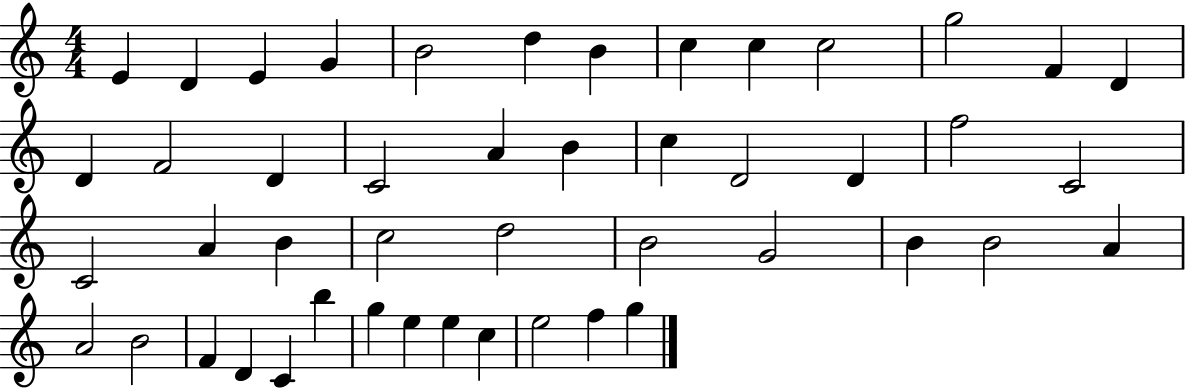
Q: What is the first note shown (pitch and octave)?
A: E4